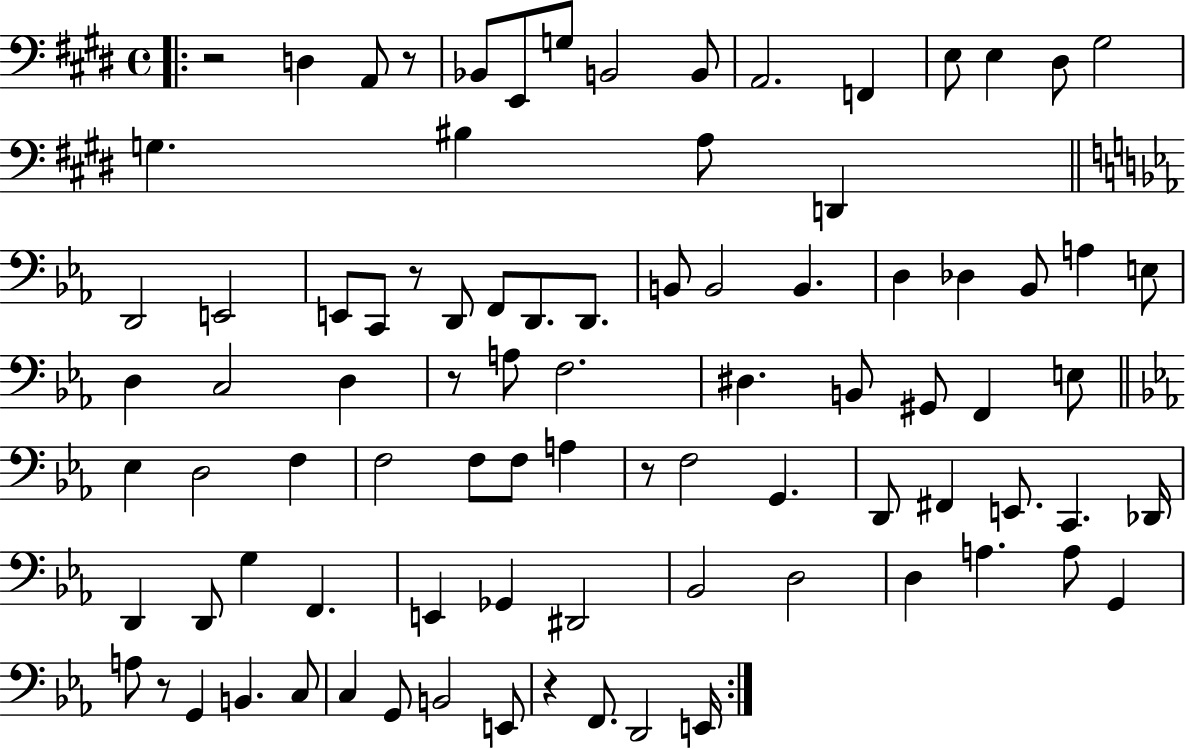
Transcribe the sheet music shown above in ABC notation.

X:1
T:
M:C
L:1/8
K:E clef=bass
|: z4 =D,2 A,, z | _B,, E,, =G, =B,,4 =B,, | A,,6 =F,,2 | E, E,2 D, G,4 |
=G,3 ^B,2 A, =D,,2 ||
K:Cm clef=bass
D,,4 =E,,4 | =E,, C,, z D,, F,, D,,3/2 D,,3/2 | =B,, =B,,4 =B,,3 | D,2 _D,2 B,, =A,2 =E, |
D,2 C,4 D,2 | z =A, F,6 | ^D,3 =B,, ^G,, F,,2 =E, ||
K:Eb clef=bass
E,2 D,4 F,2 | F,4 F, F, =A,2 | z F,4 G,,3 | D,, ^F,,2 =E,,3/2 C,,3 _D,,/2 |
D,,2 D,, G,2 F,,3 | =E,,2 _G,,2 ^D,,4 | B,,4 D,4 | D,2 =A,3 =A, G,,2 |
=A, z G,,2 =B,,3 C, | C,2 G,, =B,,4 =E,, | z2 F,,3/2 D,,4 =E,,/2 :|